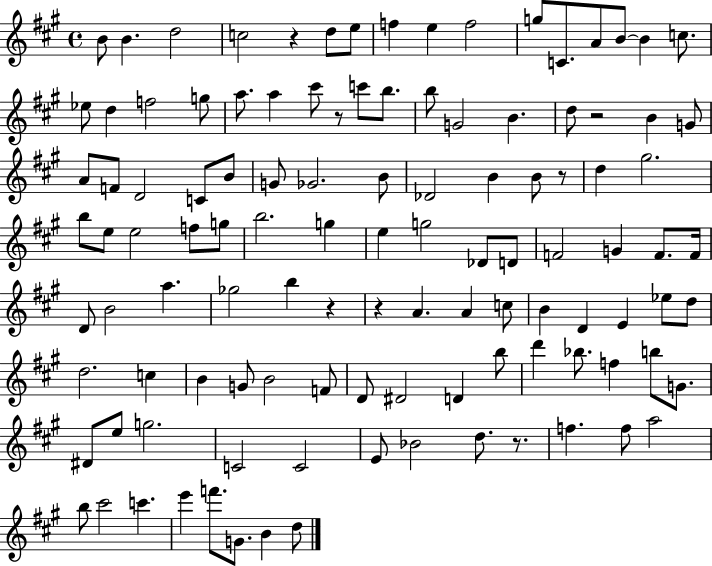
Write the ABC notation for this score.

X:1
T:
M:C
L:1/8
K:A
B B3 d4 | =c4 z2 d e | =f2 e2 =f4 | =g =C3/2 A B- B2 =c3/2 |
_e d2 =f4 =g | a3/2 a2 c' z =c' b3/2 | b =G4 B3 | d z4 B2 =G |
A =F D4 =C B | =G _G6 B | _D4 B2 B z | d2 g6 |
b e e4 =f =g | b6 =g2 | e2 =g4 _D =D | =F4 =G2 =F3/2 =F/2 |
D B4 a3 | _g4 b2 z2 | z2 A3 A2 =c | B2 D2 E2 _e d |
d6 =c2 | B2 =G B4 =F | D ^D4 =D2 b | d'2 _b3/2 =f2 =b =G3/2 |
^D e =g6 | =C4 =C4 | E _B4 d3/2 z3/2 | =f3 =f a4 |
b c'4 =c'3 | e'2 =f'3/2 =G3/2 B2 d |]